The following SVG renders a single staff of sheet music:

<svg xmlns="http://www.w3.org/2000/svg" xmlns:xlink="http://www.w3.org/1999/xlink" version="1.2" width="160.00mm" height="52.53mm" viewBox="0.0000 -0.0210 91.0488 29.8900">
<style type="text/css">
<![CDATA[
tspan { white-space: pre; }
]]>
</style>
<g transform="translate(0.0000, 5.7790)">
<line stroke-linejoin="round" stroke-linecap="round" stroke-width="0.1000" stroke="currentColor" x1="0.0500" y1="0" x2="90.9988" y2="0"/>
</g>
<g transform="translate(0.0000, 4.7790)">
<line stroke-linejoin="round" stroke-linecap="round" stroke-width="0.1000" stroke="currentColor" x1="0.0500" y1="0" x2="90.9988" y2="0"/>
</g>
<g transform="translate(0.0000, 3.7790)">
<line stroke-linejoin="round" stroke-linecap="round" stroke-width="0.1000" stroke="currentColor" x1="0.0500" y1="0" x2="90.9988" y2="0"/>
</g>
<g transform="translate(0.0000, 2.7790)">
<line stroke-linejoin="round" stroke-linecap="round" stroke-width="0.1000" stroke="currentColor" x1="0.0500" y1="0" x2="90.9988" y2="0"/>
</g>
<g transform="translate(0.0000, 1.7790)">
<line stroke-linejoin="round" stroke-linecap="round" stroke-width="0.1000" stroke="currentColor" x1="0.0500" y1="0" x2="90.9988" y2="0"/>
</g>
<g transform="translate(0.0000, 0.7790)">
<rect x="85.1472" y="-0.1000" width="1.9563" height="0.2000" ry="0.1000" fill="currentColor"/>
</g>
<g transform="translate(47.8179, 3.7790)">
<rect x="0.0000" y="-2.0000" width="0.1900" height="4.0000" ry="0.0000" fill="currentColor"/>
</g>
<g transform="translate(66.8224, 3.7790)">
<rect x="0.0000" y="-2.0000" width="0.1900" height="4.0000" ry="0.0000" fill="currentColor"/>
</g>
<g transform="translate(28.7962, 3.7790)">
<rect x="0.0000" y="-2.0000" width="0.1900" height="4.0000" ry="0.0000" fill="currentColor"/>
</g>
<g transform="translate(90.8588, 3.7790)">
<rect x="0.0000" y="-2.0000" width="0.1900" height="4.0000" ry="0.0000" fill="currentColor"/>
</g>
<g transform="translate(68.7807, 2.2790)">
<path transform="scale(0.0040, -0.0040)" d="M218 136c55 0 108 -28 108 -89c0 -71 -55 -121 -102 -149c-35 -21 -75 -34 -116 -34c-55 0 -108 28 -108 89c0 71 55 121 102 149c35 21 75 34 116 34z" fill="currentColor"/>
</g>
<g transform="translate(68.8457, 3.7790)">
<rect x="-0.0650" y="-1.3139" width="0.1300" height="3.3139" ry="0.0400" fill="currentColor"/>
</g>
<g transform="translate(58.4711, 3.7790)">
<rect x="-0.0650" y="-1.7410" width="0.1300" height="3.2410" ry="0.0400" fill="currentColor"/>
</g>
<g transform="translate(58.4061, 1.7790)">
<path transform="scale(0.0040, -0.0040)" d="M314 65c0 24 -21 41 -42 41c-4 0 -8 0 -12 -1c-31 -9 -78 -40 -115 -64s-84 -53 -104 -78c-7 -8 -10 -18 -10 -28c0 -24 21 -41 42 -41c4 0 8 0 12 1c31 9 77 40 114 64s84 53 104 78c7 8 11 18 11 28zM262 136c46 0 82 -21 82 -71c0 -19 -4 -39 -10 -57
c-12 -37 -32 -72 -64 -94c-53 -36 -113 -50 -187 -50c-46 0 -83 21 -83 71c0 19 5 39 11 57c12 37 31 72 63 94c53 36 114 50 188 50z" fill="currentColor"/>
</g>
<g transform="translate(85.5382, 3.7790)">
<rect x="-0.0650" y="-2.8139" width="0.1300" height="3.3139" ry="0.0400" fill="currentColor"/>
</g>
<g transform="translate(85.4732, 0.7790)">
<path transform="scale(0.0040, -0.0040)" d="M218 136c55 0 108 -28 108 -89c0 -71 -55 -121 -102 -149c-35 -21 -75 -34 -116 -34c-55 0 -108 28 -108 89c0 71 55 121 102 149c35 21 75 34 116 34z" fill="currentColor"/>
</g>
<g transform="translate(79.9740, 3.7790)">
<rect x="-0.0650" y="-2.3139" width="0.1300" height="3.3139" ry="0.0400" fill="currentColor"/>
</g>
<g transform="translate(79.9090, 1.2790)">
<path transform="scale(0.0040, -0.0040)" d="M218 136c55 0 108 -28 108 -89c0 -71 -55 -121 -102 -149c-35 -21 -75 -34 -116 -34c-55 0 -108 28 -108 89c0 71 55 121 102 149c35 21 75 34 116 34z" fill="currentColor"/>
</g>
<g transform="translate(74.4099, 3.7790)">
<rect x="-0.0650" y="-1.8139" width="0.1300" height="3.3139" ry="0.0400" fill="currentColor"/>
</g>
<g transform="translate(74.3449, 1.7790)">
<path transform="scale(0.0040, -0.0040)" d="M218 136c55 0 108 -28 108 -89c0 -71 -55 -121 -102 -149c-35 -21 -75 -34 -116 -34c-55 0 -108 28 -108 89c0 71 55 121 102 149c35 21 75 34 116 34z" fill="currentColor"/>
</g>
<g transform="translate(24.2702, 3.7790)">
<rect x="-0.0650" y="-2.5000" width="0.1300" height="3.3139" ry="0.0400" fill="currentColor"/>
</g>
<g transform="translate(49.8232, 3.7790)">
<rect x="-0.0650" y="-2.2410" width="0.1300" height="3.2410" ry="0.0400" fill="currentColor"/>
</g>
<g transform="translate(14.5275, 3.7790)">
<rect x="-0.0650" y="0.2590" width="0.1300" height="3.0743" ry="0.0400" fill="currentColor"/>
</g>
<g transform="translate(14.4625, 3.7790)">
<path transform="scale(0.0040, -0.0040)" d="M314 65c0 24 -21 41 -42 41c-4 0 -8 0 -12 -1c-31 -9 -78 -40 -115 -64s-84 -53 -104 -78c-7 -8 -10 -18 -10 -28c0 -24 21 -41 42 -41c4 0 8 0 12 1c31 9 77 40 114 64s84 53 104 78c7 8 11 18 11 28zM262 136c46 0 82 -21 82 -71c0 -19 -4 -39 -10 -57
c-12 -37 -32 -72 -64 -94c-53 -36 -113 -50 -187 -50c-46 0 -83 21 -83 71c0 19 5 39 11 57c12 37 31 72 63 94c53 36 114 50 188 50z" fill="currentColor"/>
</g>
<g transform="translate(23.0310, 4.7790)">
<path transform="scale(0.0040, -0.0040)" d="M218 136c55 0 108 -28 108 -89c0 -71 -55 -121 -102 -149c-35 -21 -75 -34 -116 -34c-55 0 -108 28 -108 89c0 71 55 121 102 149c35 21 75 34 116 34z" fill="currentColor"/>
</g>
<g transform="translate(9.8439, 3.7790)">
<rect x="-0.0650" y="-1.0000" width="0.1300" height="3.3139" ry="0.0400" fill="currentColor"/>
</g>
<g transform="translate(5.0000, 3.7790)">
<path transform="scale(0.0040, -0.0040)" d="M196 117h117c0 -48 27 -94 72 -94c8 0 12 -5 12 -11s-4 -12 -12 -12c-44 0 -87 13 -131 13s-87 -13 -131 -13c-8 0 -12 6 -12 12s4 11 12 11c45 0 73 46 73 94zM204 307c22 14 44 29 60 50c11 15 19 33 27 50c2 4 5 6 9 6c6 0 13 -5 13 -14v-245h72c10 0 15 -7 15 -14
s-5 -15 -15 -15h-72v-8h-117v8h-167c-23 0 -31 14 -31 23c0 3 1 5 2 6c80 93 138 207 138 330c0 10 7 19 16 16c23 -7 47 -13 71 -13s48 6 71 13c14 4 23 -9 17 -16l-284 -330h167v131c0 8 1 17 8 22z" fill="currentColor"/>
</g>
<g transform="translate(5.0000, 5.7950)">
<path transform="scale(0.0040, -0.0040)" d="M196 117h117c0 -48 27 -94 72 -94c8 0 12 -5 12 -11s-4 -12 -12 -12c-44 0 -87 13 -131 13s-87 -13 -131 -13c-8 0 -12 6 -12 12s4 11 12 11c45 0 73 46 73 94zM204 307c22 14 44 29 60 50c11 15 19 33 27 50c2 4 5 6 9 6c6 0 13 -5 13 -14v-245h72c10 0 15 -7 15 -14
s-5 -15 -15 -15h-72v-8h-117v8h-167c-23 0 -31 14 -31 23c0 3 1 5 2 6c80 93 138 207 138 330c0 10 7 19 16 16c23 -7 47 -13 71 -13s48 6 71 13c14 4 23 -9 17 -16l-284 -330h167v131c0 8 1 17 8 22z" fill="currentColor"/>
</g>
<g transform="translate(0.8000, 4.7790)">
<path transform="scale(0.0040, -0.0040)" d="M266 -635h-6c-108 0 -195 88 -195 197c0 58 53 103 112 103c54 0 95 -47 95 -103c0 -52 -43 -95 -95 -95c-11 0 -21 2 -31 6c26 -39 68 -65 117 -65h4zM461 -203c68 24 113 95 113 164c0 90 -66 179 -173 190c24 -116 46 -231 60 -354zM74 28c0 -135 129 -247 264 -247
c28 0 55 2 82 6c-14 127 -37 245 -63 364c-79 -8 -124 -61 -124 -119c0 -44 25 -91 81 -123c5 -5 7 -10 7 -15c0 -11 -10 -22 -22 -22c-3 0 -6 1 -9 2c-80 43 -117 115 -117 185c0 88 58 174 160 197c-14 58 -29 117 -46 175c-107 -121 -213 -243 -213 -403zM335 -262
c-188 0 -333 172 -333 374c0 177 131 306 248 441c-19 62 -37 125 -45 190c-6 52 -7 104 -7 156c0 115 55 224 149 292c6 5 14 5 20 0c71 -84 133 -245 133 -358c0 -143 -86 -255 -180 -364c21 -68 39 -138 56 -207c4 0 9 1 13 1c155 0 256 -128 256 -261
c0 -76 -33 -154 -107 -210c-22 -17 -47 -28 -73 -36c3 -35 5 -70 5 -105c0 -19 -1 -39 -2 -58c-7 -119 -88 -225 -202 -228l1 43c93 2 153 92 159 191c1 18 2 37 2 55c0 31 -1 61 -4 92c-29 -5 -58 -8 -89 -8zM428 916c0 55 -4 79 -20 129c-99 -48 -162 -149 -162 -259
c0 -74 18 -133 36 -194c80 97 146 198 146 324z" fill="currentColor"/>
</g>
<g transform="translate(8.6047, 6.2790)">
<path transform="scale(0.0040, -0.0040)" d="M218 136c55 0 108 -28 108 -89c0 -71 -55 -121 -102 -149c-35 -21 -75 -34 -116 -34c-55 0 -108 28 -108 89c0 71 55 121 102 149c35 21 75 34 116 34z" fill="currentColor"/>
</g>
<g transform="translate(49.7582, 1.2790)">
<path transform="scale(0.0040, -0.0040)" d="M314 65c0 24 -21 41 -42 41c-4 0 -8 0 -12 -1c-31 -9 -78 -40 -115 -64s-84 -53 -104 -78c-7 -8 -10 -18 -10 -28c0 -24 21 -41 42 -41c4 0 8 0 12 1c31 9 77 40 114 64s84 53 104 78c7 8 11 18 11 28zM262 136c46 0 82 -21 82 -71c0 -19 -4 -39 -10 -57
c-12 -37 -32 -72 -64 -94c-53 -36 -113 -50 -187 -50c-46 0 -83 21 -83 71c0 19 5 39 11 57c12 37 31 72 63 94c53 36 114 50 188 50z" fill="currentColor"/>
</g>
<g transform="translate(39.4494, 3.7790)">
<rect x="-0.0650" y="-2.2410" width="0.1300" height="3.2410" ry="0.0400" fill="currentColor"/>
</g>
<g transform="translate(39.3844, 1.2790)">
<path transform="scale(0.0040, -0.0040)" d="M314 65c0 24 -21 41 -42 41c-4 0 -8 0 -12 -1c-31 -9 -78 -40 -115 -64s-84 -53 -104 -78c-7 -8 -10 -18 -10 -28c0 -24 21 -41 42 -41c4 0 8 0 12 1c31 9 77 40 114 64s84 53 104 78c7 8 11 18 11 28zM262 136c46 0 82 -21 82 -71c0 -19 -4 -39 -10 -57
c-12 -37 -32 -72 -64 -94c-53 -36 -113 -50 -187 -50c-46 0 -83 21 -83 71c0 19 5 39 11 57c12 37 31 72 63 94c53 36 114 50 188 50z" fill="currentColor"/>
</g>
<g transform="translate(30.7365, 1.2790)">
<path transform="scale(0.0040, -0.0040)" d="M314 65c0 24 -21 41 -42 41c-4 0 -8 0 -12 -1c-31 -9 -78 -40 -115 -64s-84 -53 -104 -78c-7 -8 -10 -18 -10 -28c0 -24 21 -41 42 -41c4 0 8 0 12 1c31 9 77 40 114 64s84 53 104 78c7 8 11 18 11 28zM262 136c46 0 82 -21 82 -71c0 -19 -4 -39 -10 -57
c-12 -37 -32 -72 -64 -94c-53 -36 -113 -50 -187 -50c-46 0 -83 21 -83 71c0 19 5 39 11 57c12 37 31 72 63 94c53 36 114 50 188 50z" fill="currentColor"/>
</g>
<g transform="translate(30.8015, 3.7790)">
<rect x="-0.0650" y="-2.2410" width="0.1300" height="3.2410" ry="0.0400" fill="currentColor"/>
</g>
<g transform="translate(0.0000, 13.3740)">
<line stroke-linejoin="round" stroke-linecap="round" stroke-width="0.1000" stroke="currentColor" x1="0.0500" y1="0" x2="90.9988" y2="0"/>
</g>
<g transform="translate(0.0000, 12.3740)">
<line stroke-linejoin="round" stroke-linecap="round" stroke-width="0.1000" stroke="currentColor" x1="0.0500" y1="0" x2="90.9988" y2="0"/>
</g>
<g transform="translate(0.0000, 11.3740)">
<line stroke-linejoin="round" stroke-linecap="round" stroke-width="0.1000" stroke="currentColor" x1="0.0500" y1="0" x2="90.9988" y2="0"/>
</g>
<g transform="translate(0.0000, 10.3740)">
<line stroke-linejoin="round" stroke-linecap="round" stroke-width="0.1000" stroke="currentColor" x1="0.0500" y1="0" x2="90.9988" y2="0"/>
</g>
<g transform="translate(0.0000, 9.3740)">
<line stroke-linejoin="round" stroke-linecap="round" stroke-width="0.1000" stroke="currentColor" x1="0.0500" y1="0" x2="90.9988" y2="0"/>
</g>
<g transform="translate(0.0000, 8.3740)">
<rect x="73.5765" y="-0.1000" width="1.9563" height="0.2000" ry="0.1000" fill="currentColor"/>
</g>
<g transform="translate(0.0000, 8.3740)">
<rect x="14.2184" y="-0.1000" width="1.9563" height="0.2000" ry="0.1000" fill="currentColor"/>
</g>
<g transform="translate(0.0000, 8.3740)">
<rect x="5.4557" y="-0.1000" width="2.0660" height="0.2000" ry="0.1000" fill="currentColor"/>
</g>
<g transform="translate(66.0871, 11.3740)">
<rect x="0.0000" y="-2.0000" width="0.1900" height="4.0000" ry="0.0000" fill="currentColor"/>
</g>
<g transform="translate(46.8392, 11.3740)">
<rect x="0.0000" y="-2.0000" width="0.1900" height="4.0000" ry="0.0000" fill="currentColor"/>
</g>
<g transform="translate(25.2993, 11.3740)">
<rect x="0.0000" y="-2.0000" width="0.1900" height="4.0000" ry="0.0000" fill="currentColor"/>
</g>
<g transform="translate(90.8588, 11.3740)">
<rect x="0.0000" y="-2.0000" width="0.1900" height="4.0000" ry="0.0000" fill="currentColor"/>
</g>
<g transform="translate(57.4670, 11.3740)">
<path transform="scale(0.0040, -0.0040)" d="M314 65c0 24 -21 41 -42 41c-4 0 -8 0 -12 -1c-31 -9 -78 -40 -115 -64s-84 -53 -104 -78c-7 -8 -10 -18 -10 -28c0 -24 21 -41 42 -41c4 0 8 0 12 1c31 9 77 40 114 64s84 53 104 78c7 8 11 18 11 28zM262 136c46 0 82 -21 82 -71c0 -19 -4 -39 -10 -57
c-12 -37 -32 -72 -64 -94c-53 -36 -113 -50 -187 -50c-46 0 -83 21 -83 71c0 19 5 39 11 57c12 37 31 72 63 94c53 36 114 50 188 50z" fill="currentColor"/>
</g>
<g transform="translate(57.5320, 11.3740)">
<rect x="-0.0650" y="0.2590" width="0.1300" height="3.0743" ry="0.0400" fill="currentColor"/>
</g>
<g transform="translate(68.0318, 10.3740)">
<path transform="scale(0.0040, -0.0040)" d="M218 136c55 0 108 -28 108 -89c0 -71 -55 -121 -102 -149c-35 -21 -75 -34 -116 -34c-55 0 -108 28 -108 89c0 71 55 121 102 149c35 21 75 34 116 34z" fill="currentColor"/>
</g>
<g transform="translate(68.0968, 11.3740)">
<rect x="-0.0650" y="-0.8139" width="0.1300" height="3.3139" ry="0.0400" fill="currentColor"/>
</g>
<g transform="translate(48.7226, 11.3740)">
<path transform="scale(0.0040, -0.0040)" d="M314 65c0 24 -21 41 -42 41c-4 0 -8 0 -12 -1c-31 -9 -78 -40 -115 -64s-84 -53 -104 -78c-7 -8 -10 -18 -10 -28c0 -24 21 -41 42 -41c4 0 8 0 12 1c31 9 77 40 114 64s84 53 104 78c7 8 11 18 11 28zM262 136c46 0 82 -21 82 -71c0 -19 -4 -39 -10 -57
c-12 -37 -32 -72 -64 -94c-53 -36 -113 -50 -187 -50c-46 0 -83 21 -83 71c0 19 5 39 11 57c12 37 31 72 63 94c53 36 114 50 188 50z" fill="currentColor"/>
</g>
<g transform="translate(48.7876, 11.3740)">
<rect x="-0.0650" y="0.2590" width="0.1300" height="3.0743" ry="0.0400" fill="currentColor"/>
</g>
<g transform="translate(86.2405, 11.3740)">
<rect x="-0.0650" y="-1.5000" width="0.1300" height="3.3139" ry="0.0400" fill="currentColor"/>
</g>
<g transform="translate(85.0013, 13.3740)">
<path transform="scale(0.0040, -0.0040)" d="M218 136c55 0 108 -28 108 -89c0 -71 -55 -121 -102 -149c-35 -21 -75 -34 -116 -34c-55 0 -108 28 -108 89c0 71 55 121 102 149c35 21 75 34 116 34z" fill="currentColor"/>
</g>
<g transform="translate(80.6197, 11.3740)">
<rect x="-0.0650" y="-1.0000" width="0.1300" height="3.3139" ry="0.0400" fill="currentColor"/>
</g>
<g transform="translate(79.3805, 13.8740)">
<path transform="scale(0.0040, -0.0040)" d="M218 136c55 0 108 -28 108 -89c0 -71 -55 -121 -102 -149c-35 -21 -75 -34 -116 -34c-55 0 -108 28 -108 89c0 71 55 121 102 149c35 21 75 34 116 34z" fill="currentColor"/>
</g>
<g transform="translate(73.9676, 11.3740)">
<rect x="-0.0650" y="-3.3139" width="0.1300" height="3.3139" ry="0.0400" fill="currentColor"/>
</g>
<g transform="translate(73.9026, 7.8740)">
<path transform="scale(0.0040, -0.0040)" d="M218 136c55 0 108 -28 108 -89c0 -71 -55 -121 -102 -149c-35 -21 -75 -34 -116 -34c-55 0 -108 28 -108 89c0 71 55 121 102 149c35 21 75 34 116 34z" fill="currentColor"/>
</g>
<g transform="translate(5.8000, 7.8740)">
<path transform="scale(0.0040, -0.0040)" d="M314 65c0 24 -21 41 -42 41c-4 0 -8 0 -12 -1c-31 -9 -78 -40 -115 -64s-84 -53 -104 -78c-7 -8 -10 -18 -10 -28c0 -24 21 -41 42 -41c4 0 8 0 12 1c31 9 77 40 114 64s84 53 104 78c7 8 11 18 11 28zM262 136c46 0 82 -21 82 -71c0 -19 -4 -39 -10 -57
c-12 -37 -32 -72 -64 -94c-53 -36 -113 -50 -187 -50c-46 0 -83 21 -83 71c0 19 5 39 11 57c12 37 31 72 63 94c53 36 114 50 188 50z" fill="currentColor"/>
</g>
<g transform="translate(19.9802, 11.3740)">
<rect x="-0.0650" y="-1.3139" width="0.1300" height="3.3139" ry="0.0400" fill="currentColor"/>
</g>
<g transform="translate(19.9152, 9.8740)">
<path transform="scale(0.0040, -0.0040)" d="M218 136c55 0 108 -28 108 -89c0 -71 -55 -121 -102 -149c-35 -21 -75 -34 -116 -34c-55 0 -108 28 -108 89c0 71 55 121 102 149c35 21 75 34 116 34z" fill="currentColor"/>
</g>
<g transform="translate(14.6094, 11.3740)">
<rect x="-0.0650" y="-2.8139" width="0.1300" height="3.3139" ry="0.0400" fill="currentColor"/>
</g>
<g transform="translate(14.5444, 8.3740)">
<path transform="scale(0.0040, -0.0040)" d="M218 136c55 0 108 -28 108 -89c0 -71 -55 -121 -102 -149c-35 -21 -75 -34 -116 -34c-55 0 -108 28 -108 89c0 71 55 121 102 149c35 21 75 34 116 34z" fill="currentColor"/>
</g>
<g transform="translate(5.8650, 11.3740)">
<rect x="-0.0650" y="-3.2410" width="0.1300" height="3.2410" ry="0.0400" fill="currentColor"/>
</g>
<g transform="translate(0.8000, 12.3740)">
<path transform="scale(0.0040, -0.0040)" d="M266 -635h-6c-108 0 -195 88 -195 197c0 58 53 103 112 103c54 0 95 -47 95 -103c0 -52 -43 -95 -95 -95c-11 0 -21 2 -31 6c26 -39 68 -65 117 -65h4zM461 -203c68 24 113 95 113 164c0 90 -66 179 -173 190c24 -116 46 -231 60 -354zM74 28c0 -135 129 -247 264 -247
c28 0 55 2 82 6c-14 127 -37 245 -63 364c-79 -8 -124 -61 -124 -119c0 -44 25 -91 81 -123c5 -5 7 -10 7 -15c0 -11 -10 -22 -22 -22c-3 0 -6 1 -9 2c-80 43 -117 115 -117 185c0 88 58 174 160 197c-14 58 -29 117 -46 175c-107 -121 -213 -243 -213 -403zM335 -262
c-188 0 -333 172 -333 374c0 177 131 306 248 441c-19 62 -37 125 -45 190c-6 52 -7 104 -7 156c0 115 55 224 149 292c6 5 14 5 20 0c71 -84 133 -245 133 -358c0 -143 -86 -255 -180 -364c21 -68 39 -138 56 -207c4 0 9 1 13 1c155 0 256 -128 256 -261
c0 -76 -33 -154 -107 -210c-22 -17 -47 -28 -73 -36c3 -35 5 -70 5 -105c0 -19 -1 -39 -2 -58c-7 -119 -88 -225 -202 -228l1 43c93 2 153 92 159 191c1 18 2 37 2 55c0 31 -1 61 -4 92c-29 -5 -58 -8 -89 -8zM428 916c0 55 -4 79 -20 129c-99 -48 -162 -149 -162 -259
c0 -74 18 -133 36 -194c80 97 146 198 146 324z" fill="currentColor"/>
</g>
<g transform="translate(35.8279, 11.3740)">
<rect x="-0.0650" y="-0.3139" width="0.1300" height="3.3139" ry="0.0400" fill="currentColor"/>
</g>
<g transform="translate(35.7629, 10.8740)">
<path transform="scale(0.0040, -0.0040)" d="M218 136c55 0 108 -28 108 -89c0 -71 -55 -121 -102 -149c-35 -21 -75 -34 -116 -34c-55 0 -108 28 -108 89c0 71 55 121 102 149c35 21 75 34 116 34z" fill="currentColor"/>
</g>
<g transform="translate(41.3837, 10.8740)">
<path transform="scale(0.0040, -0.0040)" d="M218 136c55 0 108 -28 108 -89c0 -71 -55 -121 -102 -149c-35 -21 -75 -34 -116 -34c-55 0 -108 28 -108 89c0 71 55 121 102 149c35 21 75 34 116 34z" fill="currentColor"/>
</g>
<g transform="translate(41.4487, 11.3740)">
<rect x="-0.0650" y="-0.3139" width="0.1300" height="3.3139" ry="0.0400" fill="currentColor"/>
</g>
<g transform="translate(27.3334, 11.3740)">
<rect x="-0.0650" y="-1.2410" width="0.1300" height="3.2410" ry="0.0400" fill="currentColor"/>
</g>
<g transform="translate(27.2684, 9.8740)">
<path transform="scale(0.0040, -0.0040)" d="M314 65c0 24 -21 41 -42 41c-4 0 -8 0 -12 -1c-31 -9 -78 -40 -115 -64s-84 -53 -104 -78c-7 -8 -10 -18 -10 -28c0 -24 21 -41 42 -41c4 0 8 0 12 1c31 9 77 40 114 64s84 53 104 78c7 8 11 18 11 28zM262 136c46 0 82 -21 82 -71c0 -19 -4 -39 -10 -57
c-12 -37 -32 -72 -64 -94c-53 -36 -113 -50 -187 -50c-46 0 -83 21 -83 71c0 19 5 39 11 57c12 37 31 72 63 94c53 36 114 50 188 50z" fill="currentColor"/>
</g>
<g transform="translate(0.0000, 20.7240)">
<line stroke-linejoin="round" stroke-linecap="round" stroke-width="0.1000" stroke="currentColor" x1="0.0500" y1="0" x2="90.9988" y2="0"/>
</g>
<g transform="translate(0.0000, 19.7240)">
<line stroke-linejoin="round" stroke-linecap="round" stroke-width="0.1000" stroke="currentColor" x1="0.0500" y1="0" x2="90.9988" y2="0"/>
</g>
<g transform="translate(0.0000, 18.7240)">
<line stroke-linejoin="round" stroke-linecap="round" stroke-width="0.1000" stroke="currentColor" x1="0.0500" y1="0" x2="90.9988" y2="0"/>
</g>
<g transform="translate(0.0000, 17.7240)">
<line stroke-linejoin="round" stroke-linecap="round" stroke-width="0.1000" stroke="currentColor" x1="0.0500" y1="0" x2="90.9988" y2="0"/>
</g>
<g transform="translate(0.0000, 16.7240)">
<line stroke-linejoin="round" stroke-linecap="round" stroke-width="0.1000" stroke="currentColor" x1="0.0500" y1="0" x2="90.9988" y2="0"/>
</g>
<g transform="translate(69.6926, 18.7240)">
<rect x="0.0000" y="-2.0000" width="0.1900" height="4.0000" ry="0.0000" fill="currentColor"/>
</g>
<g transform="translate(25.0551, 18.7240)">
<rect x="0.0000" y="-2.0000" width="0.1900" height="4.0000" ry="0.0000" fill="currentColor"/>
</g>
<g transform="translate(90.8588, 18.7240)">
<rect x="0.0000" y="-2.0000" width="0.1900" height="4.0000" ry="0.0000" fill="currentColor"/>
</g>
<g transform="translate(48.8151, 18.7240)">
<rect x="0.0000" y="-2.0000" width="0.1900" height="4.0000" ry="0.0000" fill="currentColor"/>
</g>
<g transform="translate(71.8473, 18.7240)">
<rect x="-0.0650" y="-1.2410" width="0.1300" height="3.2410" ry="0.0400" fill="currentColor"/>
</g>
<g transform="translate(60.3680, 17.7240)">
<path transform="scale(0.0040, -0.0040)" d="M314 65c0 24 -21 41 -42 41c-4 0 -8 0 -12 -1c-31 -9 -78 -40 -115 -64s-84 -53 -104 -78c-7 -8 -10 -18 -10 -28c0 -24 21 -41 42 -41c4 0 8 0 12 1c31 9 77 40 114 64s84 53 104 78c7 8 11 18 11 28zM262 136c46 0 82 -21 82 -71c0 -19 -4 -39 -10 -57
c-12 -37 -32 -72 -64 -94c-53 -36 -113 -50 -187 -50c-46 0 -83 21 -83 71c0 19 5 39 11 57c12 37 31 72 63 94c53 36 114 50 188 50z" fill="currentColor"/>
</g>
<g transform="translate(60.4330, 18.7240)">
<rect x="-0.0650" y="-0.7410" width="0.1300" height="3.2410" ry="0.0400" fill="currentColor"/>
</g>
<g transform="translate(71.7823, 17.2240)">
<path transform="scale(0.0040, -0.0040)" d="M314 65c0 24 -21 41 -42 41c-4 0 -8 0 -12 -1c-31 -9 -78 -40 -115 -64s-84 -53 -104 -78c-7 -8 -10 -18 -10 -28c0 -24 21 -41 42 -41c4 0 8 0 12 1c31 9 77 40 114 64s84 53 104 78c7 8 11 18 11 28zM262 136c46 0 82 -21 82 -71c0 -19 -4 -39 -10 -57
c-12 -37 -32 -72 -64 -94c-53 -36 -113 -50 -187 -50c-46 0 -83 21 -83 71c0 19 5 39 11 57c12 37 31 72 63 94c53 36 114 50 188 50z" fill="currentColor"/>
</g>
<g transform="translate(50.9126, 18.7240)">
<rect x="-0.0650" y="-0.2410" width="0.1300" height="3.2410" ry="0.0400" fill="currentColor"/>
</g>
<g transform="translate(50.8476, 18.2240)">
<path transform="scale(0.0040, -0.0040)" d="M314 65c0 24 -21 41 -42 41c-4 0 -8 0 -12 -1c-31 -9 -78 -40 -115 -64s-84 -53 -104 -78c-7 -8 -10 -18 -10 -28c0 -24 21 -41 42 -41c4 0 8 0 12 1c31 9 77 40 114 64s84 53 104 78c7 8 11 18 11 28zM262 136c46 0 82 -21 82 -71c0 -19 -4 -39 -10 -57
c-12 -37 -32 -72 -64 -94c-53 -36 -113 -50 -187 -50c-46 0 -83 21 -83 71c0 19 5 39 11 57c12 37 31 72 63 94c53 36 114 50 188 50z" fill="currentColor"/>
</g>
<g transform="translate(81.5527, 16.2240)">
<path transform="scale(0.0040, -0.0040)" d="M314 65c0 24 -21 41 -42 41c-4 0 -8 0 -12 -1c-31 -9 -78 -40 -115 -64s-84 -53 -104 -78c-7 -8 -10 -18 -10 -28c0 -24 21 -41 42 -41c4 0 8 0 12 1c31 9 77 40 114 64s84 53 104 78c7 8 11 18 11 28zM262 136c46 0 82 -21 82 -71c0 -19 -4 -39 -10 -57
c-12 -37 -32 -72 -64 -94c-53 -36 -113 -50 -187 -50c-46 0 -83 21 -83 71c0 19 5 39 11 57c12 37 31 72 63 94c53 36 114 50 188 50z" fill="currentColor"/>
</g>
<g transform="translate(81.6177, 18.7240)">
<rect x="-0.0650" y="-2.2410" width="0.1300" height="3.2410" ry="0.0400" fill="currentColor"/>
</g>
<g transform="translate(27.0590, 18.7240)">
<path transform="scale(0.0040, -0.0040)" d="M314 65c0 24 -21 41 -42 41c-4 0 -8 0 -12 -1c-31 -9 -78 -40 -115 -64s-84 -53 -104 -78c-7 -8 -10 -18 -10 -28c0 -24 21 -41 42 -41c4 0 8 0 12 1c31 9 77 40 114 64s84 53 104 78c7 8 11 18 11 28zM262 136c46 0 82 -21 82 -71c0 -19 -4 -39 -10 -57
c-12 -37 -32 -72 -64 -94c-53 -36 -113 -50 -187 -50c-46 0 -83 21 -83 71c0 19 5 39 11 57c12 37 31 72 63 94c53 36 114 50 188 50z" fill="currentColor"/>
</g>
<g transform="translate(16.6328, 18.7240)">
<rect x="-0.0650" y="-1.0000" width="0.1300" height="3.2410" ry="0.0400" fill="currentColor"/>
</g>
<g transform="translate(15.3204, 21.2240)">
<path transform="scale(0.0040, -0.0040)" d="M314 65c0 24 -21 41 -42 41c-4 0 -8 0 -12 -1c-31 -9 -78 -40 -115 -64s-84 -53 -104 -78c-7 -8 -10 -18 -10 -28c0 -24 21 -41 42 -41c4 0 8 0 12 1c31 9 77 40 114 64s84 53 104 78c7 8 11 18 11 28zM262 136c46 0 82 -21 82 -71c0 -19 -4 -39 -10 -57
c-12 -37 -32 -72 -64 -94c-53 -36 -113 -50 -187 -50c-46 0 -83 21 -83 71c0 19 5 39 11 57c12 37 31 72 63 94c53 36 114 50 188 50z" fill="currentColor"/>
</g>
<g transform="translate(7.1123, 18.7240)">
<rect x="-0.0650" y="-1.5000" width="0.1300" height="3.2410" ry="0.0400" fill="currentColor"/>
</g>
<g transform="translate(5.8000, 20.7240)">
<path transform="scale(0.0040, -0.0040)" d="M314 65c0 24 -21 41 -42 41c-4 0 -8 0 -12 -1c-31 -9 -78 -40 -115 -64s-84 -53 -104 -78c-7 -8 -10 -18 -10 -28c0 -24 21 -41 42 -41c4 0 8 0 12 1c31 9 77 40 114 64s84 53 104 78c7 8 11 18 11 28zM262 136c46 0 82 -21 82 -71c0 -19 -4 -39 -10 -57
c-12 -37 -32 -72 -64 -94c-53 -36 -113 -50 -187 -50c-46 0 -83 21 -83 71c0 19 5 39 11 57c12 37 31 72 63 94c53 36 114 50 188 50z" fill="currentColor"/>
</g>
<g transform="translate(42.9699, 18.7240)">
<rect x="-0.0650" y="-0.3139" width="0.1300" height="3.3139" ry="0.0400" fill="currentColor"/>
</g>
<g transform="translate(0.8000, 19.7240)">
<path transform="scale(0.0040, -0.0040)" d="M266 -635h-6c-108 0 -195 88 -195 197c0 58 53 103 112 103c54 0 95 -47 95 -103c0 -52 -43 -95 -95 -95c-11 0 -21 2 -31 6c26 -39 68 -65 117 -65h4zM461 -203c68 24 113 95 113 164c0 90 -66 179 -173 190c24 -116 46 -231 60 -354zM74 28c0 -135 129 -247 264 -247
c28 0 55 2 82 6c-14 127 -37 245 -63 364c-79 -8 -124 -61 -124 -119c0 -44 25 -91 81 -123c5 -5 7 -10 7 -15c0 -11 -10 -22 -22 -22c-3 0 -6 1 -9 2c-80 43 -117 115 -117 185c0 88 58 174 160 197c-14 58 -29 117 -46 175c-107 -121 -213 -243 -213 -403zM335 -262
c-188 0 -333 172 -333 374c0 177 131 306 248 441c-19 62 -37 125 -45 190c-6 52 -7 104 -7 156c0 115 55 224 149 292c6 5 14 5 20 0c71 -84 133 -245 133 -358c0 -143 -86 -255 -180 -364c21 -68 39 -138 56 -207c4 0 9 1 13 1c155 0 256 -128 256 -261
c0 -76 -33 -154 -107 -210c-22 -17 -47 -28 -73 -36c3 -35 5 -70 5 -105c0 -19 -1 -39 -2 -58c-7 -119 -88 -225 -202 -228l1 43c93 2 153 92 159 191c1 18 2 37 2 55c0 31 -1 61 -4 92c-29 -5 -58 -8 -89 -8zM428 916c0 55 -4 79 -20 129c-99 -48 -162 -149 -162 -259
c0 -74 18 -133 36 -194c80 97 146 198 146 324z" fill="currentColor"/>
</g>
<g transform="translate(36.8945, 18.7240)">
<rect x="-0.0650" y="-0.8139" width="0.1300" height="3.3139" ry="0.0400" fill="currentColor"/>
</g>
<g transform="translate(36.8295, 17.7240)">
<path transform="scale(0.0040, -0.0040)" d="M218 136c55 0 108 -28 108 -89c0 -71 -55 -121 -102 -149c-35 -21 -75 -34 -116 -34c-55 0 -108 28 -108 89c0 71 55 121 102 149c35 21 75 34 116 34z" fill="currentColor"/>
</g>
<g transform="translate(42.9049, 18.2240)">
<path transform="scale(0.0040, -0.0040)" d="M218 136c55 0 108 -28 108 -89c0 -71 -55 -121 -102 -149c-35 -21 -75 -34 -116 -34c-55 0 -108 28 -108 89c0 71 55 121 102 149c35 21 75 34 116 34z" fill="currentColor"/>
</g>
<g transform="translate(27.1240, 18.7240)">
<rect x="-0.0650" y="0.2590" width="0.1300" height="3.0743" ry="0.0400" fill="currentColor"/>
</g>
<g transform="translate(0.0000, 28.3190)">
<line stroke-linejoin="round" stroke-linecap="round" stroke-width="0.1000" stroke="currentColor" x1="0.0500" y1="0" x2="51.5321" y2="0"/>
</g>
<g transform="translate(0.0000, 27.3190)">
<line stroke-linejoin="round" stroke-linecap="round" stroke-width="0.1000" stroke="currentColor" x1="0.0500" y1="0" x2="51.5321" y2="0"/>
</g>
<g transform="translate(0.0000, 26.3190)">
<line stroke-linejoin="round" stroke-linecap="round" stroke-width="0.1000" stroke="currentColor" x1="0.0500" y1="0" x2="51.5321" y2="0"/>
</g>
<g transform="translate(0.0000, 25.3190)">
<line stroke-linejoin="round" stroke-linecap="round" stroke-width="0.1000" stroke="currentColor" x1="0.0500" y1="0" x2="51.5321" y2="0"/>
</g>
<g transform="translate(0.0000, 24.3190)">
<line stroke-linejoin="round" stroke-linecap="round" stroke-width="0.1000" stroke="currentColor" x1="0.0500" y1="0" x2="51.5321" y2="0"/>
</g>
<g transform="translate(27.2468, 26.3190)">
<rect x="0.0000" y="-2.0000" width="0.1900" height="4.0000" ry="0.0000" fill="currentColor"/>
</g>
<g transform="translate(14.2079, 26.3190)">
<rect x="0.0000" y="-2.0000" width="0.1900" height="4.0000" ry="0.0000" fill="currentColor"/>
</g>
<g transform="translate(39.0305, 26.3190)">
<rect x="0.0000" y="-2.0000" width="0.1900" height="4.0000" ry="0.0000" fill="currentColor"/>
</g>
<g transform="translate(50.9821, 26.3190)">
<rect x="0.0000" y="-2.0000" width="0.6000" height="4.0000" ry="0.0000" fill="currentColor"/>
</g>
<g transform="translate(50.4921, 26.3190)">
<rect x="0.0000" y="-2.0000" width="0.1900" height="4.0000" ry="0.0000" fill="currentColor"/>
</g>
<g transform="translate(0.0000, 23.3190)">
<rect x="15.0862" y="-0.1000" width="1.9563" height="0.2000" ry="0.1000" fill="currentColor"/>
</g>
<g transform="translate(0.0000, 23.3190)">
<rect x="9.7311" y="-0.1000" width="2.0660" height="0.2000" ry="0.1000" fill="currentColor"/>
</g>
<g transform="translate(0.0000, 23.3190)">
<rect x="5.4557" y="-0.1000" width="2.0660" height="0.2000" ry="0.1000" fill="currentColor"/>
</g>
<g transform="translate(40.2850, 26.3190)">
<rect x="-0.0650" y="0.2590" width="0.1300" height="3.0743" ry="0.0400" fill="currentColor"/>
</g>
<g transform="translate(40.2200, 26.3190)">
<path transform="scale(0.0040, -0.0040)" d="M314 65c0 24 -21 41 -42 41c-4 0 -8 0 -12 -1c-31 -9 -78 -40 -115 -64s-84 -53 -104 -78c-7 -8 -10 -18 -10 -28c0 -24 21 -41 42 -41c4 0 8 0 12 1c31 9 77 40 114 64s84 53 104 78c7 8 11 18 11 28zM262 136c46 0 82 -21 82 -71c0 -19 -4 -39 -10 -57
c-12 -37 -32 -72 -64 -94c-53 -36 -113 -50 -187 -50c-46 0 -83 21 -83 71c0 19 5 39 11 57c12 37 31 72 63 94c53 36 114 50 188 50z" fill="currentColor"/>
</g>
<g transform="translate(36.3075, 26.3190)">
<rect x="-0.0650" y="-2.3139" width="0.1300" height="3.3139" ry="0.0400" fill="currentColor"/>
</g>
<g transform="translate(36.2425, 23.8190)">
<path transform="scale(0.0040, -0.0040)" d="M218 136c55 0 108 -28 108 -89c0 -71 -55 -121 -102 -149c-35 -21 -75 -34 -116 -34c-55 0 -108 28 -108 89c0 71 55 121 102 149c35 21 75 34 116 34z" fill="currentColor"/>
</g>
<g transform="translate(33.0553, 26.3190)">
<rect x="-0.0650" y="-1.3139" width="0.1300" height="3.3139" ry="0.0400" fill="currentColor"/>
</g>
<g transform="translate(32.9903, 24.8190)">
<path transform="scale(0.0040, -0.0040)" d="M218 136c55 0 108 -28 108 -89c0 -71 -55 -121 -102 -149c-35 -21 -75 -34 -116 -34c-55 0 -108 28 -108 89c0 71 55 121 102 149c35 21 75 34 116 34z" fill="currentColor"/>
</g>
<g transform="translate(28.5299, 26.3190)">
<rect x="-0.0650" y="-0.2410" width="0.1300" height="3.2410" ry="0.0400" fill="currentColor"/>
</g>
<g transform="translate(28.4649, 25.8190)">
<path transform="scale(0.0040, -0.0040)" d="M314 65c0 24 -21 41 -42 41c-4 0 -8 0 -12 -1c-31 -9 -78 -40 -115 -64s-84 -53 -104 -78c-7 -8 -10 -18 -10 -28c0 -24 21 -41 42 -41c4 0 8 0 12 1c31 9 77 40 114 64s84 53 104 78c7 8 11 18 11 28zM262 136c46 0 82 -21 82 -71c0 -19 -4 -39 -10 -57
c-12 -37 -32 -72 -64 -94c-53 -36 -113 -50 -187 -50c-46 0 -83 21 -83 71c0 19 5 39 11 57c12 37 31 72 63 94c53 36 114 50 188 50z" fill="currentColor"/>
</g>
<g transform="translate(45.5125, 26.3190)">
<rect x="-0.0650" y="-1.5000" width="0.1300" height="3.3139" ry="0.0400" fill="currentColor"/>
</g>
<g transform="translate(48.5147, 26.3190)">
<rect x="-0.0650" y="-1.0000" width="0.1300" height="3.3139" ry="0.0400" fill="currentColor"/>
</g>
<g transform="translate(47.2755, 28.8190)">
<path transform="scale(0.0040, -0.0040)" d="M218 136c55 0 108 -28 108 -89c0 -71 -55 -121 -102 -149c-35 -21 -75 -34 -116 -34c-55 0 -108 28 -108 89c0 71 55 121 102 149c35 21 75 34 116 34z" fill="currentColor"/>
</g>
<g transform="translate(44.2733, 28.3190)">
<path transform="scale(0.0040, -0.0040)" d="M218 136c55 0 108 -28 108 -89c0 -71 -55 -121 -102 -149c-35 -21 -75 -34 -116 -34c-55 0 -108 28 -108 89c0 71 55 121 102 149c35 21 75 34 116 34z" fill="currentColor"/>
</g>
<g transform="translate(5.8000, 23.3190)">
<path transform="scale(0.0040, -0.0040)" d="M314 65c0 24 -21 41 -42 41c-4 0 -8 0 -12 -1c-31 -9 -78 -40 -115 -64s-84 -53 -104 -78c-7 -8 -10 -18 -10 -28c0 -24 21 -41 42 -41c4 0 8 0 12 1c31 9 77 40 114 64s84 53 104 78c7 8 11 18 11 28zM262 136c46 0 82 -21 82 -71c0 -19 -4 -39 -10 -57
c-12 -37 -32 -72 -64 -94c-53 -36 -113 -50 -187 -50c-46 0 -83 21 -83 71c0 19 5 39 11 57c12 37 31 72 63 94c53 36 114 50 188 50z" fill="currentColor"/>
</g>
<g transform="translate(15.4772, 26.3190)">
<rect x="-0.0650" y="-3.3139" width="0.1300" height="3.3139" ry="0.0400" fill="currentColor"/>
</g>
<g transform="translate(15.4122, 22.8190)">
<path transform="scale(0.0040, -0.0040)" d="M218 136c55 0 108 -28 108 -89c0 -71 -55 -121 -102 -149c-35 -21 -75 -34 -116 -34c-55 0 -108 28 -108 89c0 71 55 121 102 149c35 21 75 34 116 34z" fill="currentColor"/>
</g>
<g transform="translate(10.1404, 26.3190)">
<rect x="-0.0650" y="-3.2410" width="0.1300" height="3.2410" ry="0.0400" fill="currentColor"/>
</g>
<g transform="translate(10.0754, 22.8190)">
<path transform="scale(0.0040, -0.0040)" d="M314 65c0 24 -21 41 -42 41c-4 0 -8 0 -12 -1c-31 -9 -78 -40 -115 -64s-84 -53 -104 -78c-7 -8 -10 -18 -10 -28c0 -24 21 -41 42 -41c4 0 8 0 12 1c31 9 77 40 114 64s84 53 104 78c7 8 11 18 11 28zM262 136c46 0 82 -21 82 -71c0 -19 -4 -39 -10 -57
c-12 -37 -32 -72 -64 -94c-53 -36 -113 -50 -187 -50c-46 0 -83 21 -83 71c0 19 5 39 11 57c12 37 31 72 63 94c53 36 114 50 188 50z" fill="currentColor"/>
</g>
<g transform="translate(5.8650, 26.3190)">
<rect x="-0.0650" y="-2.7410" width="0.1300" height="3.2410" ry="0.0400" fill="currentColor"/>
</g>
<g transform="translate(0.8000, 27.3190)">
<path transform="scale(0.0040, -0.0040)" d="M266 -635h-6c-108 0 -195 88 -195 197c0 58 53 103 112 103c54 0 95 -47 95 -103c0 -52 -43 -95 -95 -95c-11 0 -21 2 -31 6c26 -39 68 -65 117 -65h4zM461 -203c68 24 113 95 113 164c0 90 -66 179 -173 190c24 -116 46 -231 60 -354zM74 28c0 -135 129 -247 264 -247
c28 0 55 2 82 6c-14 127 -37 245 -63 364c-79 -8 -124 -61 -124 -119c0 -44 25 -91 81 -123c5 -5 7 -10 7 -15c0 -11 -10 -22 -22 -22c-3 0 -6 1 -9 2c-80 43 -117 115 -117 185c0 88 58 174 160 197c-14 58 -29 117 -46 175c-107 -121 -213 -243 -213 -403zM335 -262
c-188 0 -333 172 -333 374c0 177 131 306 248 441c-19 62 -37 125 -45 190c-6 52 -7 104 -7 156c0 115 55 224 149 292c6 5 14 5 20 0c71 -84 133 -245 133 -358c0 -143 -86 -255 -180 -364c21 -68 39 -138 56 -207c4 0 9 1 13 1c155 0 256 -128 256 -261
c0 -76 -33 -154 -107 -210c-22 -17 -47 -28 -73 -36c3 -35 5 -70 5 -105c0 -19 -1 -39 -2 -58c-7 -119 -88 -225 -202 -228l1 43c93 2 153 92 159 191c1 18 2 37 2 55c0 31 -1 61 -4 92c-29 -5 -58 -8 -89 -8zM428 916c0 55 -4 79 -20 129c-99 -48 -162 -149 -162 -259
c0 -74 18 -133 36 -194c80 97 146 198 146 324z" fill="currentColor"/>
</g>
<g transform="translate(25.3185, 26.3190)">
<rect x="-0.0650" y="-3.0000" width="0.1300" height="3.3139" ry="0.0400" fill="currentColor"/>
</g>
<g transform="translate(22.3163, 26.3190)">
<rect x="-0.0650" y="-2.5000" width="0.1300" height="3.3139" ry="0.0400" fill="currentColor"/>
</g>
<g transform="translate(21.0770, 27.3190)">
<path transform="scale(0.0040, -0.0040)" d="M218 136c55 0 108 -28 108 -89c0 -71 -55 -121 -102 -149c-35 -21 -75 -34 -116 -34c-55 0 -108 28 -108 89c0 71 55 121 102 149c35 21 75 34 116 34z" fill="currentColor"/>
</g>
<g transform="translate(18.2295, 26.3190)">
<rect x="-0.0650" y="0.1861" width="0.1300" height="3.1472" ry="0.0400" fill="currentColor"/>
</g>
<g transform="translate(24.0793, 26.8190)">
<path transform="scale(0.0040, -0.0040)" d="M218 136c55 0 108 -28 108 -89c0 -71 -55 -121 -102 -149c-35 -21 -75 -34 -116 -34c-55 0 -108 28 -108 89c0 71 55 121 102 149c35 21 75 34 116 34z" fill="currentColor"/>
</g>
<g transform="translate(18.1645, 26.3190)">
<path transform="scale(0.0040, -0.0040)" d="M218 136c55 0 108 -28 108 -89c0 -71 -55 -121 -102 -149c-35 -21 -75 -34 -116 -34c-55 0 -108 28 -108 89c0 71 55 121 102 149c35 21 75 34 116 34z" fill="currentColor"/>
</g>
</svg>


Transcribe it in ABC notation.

X:1
T:
M:4/4
L:1/8
K:C
D2 B4 G2 | g4 g4 | g4 f4 | e2 f2 g2 a2 |
b4 a2 e2 | e4 c2 c2 | B4 B4 | d2 b2 D2 E2 |
E4 D4 | B4 d2 c2 | c4 d4 | e4 g4 |
a4 b4 | b2 B2 G2 A2 | c4 e2 g2 | B4 E2 D2 |]